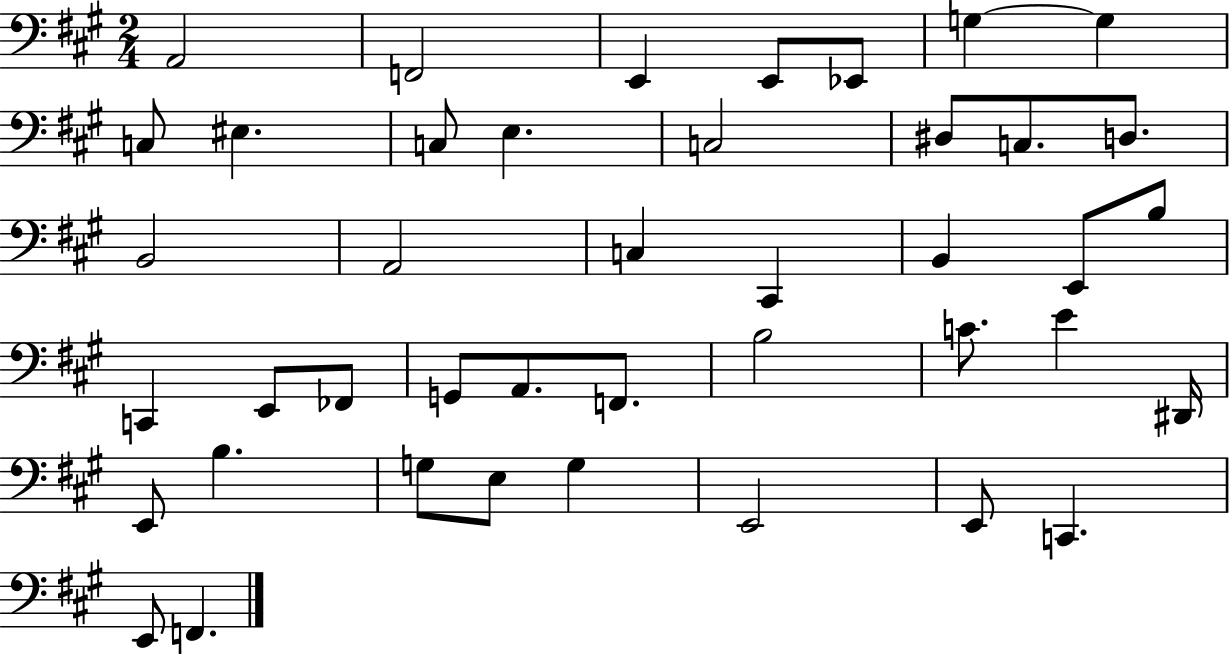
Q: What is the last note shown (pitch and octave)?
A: F2